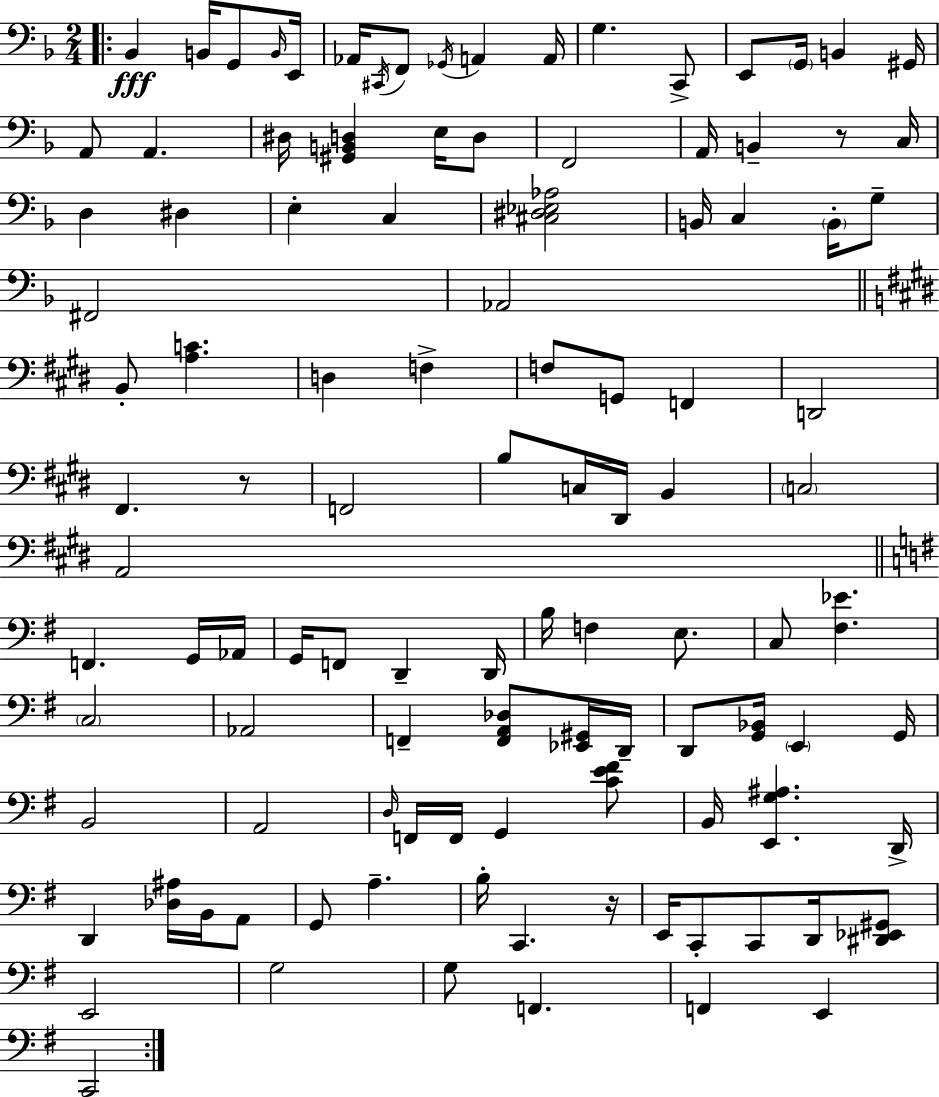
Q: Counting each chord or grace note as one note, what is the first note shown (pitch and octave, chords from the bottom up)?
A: Bb2